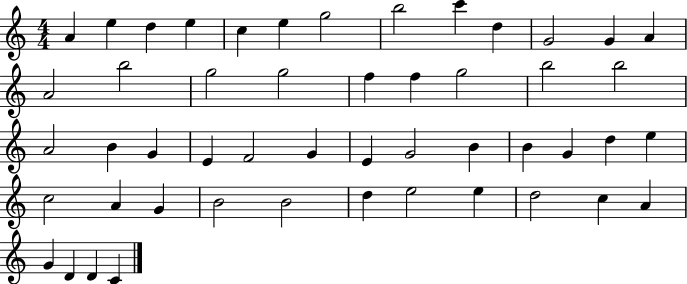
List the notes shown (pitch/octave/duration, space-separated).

A4/q E5/q D5/q E5/q C5/q E5/q G5/h B5/h C6/q D5/q G4/h G4/q A4/q A4/h B5/h G5/h G5/h F5/q F5/q G5/h B5/h B5/h A4/h B4/q G4/q E4/q F4/h G4/q E4/q G4/h B4/q B4/q G4/q D5/q E5/q C5/h A4/q G4/q B4/h B4/h D5/q E5/h E5/q D5/h C5/q A4/q G4/q D4/q D4/q C4/q